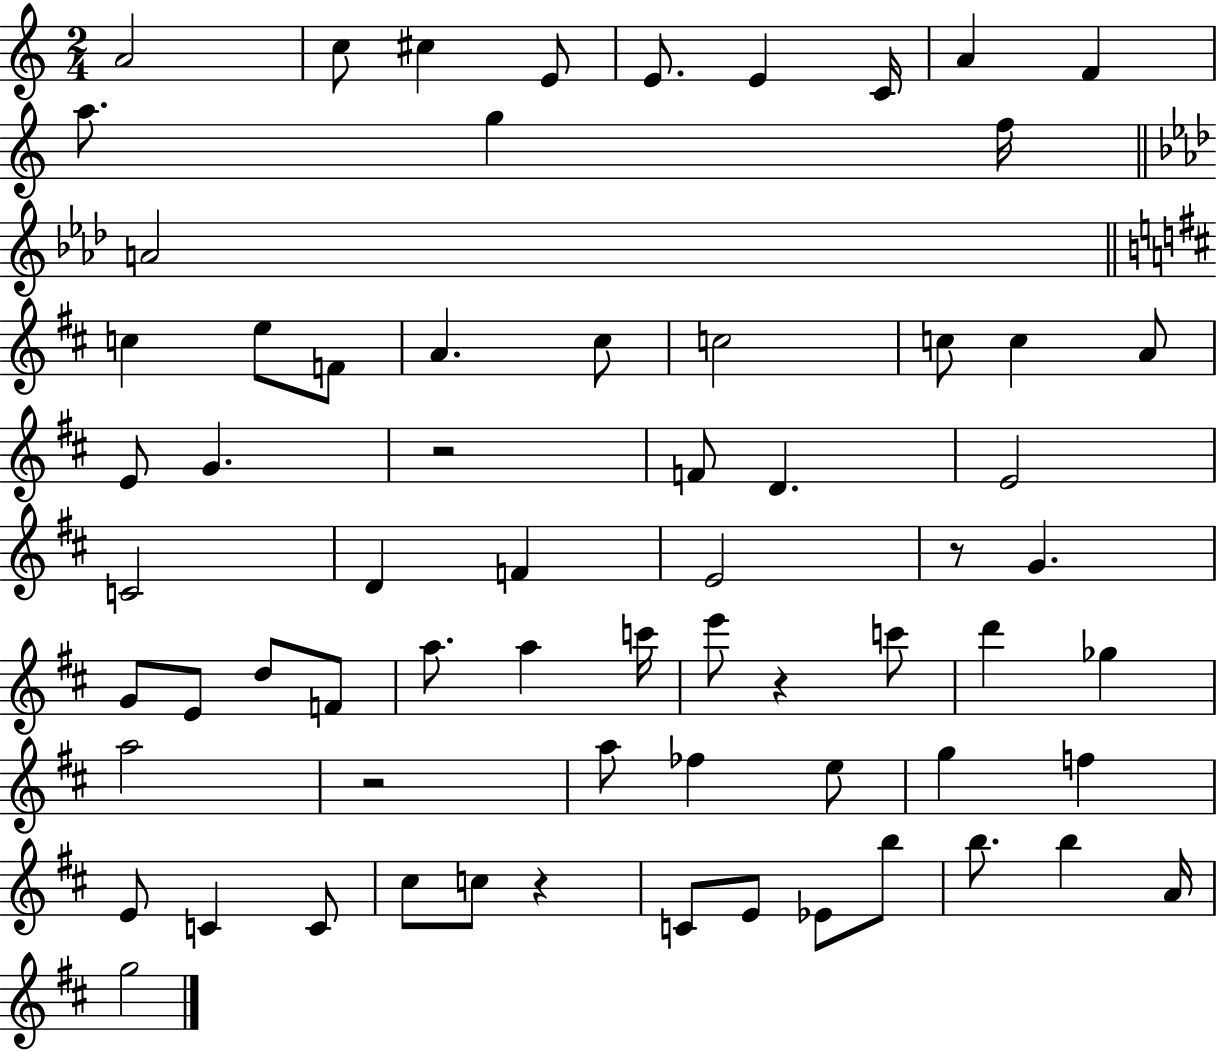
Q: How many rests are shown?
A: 5